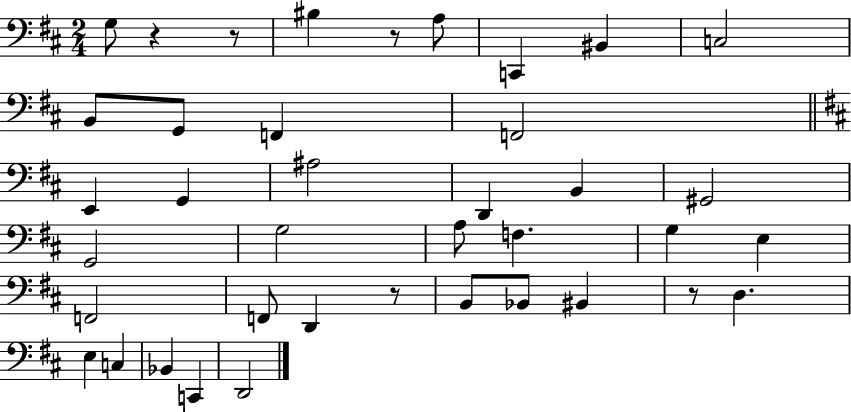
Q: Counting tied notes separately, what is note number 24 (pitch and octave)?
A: F2